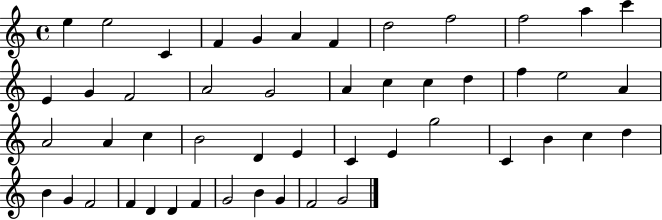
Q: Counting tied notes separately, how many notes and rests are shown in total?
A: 49